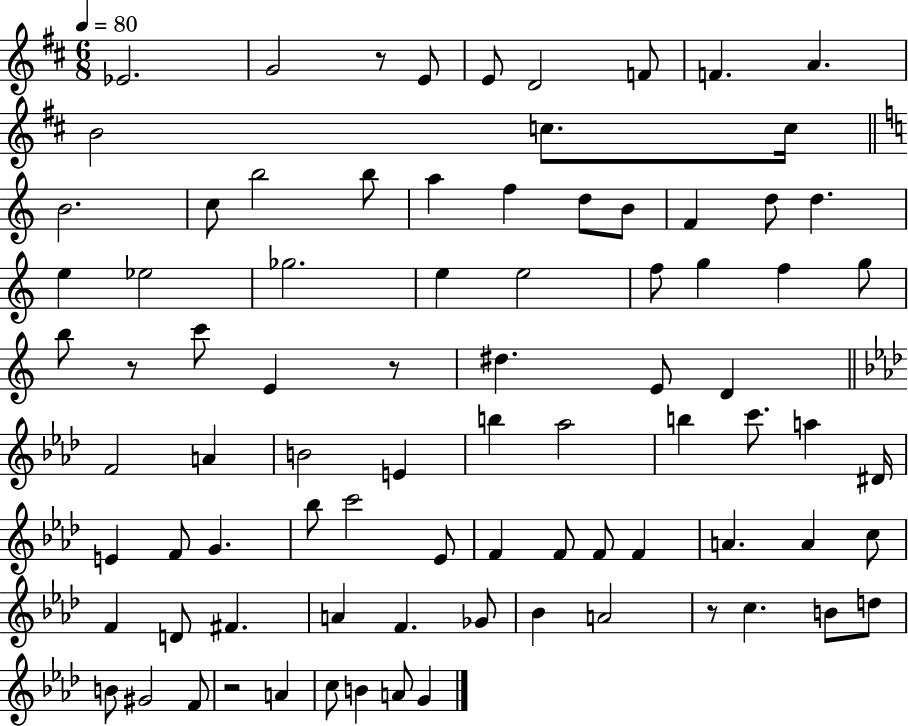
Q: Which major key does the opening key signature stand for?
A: D major